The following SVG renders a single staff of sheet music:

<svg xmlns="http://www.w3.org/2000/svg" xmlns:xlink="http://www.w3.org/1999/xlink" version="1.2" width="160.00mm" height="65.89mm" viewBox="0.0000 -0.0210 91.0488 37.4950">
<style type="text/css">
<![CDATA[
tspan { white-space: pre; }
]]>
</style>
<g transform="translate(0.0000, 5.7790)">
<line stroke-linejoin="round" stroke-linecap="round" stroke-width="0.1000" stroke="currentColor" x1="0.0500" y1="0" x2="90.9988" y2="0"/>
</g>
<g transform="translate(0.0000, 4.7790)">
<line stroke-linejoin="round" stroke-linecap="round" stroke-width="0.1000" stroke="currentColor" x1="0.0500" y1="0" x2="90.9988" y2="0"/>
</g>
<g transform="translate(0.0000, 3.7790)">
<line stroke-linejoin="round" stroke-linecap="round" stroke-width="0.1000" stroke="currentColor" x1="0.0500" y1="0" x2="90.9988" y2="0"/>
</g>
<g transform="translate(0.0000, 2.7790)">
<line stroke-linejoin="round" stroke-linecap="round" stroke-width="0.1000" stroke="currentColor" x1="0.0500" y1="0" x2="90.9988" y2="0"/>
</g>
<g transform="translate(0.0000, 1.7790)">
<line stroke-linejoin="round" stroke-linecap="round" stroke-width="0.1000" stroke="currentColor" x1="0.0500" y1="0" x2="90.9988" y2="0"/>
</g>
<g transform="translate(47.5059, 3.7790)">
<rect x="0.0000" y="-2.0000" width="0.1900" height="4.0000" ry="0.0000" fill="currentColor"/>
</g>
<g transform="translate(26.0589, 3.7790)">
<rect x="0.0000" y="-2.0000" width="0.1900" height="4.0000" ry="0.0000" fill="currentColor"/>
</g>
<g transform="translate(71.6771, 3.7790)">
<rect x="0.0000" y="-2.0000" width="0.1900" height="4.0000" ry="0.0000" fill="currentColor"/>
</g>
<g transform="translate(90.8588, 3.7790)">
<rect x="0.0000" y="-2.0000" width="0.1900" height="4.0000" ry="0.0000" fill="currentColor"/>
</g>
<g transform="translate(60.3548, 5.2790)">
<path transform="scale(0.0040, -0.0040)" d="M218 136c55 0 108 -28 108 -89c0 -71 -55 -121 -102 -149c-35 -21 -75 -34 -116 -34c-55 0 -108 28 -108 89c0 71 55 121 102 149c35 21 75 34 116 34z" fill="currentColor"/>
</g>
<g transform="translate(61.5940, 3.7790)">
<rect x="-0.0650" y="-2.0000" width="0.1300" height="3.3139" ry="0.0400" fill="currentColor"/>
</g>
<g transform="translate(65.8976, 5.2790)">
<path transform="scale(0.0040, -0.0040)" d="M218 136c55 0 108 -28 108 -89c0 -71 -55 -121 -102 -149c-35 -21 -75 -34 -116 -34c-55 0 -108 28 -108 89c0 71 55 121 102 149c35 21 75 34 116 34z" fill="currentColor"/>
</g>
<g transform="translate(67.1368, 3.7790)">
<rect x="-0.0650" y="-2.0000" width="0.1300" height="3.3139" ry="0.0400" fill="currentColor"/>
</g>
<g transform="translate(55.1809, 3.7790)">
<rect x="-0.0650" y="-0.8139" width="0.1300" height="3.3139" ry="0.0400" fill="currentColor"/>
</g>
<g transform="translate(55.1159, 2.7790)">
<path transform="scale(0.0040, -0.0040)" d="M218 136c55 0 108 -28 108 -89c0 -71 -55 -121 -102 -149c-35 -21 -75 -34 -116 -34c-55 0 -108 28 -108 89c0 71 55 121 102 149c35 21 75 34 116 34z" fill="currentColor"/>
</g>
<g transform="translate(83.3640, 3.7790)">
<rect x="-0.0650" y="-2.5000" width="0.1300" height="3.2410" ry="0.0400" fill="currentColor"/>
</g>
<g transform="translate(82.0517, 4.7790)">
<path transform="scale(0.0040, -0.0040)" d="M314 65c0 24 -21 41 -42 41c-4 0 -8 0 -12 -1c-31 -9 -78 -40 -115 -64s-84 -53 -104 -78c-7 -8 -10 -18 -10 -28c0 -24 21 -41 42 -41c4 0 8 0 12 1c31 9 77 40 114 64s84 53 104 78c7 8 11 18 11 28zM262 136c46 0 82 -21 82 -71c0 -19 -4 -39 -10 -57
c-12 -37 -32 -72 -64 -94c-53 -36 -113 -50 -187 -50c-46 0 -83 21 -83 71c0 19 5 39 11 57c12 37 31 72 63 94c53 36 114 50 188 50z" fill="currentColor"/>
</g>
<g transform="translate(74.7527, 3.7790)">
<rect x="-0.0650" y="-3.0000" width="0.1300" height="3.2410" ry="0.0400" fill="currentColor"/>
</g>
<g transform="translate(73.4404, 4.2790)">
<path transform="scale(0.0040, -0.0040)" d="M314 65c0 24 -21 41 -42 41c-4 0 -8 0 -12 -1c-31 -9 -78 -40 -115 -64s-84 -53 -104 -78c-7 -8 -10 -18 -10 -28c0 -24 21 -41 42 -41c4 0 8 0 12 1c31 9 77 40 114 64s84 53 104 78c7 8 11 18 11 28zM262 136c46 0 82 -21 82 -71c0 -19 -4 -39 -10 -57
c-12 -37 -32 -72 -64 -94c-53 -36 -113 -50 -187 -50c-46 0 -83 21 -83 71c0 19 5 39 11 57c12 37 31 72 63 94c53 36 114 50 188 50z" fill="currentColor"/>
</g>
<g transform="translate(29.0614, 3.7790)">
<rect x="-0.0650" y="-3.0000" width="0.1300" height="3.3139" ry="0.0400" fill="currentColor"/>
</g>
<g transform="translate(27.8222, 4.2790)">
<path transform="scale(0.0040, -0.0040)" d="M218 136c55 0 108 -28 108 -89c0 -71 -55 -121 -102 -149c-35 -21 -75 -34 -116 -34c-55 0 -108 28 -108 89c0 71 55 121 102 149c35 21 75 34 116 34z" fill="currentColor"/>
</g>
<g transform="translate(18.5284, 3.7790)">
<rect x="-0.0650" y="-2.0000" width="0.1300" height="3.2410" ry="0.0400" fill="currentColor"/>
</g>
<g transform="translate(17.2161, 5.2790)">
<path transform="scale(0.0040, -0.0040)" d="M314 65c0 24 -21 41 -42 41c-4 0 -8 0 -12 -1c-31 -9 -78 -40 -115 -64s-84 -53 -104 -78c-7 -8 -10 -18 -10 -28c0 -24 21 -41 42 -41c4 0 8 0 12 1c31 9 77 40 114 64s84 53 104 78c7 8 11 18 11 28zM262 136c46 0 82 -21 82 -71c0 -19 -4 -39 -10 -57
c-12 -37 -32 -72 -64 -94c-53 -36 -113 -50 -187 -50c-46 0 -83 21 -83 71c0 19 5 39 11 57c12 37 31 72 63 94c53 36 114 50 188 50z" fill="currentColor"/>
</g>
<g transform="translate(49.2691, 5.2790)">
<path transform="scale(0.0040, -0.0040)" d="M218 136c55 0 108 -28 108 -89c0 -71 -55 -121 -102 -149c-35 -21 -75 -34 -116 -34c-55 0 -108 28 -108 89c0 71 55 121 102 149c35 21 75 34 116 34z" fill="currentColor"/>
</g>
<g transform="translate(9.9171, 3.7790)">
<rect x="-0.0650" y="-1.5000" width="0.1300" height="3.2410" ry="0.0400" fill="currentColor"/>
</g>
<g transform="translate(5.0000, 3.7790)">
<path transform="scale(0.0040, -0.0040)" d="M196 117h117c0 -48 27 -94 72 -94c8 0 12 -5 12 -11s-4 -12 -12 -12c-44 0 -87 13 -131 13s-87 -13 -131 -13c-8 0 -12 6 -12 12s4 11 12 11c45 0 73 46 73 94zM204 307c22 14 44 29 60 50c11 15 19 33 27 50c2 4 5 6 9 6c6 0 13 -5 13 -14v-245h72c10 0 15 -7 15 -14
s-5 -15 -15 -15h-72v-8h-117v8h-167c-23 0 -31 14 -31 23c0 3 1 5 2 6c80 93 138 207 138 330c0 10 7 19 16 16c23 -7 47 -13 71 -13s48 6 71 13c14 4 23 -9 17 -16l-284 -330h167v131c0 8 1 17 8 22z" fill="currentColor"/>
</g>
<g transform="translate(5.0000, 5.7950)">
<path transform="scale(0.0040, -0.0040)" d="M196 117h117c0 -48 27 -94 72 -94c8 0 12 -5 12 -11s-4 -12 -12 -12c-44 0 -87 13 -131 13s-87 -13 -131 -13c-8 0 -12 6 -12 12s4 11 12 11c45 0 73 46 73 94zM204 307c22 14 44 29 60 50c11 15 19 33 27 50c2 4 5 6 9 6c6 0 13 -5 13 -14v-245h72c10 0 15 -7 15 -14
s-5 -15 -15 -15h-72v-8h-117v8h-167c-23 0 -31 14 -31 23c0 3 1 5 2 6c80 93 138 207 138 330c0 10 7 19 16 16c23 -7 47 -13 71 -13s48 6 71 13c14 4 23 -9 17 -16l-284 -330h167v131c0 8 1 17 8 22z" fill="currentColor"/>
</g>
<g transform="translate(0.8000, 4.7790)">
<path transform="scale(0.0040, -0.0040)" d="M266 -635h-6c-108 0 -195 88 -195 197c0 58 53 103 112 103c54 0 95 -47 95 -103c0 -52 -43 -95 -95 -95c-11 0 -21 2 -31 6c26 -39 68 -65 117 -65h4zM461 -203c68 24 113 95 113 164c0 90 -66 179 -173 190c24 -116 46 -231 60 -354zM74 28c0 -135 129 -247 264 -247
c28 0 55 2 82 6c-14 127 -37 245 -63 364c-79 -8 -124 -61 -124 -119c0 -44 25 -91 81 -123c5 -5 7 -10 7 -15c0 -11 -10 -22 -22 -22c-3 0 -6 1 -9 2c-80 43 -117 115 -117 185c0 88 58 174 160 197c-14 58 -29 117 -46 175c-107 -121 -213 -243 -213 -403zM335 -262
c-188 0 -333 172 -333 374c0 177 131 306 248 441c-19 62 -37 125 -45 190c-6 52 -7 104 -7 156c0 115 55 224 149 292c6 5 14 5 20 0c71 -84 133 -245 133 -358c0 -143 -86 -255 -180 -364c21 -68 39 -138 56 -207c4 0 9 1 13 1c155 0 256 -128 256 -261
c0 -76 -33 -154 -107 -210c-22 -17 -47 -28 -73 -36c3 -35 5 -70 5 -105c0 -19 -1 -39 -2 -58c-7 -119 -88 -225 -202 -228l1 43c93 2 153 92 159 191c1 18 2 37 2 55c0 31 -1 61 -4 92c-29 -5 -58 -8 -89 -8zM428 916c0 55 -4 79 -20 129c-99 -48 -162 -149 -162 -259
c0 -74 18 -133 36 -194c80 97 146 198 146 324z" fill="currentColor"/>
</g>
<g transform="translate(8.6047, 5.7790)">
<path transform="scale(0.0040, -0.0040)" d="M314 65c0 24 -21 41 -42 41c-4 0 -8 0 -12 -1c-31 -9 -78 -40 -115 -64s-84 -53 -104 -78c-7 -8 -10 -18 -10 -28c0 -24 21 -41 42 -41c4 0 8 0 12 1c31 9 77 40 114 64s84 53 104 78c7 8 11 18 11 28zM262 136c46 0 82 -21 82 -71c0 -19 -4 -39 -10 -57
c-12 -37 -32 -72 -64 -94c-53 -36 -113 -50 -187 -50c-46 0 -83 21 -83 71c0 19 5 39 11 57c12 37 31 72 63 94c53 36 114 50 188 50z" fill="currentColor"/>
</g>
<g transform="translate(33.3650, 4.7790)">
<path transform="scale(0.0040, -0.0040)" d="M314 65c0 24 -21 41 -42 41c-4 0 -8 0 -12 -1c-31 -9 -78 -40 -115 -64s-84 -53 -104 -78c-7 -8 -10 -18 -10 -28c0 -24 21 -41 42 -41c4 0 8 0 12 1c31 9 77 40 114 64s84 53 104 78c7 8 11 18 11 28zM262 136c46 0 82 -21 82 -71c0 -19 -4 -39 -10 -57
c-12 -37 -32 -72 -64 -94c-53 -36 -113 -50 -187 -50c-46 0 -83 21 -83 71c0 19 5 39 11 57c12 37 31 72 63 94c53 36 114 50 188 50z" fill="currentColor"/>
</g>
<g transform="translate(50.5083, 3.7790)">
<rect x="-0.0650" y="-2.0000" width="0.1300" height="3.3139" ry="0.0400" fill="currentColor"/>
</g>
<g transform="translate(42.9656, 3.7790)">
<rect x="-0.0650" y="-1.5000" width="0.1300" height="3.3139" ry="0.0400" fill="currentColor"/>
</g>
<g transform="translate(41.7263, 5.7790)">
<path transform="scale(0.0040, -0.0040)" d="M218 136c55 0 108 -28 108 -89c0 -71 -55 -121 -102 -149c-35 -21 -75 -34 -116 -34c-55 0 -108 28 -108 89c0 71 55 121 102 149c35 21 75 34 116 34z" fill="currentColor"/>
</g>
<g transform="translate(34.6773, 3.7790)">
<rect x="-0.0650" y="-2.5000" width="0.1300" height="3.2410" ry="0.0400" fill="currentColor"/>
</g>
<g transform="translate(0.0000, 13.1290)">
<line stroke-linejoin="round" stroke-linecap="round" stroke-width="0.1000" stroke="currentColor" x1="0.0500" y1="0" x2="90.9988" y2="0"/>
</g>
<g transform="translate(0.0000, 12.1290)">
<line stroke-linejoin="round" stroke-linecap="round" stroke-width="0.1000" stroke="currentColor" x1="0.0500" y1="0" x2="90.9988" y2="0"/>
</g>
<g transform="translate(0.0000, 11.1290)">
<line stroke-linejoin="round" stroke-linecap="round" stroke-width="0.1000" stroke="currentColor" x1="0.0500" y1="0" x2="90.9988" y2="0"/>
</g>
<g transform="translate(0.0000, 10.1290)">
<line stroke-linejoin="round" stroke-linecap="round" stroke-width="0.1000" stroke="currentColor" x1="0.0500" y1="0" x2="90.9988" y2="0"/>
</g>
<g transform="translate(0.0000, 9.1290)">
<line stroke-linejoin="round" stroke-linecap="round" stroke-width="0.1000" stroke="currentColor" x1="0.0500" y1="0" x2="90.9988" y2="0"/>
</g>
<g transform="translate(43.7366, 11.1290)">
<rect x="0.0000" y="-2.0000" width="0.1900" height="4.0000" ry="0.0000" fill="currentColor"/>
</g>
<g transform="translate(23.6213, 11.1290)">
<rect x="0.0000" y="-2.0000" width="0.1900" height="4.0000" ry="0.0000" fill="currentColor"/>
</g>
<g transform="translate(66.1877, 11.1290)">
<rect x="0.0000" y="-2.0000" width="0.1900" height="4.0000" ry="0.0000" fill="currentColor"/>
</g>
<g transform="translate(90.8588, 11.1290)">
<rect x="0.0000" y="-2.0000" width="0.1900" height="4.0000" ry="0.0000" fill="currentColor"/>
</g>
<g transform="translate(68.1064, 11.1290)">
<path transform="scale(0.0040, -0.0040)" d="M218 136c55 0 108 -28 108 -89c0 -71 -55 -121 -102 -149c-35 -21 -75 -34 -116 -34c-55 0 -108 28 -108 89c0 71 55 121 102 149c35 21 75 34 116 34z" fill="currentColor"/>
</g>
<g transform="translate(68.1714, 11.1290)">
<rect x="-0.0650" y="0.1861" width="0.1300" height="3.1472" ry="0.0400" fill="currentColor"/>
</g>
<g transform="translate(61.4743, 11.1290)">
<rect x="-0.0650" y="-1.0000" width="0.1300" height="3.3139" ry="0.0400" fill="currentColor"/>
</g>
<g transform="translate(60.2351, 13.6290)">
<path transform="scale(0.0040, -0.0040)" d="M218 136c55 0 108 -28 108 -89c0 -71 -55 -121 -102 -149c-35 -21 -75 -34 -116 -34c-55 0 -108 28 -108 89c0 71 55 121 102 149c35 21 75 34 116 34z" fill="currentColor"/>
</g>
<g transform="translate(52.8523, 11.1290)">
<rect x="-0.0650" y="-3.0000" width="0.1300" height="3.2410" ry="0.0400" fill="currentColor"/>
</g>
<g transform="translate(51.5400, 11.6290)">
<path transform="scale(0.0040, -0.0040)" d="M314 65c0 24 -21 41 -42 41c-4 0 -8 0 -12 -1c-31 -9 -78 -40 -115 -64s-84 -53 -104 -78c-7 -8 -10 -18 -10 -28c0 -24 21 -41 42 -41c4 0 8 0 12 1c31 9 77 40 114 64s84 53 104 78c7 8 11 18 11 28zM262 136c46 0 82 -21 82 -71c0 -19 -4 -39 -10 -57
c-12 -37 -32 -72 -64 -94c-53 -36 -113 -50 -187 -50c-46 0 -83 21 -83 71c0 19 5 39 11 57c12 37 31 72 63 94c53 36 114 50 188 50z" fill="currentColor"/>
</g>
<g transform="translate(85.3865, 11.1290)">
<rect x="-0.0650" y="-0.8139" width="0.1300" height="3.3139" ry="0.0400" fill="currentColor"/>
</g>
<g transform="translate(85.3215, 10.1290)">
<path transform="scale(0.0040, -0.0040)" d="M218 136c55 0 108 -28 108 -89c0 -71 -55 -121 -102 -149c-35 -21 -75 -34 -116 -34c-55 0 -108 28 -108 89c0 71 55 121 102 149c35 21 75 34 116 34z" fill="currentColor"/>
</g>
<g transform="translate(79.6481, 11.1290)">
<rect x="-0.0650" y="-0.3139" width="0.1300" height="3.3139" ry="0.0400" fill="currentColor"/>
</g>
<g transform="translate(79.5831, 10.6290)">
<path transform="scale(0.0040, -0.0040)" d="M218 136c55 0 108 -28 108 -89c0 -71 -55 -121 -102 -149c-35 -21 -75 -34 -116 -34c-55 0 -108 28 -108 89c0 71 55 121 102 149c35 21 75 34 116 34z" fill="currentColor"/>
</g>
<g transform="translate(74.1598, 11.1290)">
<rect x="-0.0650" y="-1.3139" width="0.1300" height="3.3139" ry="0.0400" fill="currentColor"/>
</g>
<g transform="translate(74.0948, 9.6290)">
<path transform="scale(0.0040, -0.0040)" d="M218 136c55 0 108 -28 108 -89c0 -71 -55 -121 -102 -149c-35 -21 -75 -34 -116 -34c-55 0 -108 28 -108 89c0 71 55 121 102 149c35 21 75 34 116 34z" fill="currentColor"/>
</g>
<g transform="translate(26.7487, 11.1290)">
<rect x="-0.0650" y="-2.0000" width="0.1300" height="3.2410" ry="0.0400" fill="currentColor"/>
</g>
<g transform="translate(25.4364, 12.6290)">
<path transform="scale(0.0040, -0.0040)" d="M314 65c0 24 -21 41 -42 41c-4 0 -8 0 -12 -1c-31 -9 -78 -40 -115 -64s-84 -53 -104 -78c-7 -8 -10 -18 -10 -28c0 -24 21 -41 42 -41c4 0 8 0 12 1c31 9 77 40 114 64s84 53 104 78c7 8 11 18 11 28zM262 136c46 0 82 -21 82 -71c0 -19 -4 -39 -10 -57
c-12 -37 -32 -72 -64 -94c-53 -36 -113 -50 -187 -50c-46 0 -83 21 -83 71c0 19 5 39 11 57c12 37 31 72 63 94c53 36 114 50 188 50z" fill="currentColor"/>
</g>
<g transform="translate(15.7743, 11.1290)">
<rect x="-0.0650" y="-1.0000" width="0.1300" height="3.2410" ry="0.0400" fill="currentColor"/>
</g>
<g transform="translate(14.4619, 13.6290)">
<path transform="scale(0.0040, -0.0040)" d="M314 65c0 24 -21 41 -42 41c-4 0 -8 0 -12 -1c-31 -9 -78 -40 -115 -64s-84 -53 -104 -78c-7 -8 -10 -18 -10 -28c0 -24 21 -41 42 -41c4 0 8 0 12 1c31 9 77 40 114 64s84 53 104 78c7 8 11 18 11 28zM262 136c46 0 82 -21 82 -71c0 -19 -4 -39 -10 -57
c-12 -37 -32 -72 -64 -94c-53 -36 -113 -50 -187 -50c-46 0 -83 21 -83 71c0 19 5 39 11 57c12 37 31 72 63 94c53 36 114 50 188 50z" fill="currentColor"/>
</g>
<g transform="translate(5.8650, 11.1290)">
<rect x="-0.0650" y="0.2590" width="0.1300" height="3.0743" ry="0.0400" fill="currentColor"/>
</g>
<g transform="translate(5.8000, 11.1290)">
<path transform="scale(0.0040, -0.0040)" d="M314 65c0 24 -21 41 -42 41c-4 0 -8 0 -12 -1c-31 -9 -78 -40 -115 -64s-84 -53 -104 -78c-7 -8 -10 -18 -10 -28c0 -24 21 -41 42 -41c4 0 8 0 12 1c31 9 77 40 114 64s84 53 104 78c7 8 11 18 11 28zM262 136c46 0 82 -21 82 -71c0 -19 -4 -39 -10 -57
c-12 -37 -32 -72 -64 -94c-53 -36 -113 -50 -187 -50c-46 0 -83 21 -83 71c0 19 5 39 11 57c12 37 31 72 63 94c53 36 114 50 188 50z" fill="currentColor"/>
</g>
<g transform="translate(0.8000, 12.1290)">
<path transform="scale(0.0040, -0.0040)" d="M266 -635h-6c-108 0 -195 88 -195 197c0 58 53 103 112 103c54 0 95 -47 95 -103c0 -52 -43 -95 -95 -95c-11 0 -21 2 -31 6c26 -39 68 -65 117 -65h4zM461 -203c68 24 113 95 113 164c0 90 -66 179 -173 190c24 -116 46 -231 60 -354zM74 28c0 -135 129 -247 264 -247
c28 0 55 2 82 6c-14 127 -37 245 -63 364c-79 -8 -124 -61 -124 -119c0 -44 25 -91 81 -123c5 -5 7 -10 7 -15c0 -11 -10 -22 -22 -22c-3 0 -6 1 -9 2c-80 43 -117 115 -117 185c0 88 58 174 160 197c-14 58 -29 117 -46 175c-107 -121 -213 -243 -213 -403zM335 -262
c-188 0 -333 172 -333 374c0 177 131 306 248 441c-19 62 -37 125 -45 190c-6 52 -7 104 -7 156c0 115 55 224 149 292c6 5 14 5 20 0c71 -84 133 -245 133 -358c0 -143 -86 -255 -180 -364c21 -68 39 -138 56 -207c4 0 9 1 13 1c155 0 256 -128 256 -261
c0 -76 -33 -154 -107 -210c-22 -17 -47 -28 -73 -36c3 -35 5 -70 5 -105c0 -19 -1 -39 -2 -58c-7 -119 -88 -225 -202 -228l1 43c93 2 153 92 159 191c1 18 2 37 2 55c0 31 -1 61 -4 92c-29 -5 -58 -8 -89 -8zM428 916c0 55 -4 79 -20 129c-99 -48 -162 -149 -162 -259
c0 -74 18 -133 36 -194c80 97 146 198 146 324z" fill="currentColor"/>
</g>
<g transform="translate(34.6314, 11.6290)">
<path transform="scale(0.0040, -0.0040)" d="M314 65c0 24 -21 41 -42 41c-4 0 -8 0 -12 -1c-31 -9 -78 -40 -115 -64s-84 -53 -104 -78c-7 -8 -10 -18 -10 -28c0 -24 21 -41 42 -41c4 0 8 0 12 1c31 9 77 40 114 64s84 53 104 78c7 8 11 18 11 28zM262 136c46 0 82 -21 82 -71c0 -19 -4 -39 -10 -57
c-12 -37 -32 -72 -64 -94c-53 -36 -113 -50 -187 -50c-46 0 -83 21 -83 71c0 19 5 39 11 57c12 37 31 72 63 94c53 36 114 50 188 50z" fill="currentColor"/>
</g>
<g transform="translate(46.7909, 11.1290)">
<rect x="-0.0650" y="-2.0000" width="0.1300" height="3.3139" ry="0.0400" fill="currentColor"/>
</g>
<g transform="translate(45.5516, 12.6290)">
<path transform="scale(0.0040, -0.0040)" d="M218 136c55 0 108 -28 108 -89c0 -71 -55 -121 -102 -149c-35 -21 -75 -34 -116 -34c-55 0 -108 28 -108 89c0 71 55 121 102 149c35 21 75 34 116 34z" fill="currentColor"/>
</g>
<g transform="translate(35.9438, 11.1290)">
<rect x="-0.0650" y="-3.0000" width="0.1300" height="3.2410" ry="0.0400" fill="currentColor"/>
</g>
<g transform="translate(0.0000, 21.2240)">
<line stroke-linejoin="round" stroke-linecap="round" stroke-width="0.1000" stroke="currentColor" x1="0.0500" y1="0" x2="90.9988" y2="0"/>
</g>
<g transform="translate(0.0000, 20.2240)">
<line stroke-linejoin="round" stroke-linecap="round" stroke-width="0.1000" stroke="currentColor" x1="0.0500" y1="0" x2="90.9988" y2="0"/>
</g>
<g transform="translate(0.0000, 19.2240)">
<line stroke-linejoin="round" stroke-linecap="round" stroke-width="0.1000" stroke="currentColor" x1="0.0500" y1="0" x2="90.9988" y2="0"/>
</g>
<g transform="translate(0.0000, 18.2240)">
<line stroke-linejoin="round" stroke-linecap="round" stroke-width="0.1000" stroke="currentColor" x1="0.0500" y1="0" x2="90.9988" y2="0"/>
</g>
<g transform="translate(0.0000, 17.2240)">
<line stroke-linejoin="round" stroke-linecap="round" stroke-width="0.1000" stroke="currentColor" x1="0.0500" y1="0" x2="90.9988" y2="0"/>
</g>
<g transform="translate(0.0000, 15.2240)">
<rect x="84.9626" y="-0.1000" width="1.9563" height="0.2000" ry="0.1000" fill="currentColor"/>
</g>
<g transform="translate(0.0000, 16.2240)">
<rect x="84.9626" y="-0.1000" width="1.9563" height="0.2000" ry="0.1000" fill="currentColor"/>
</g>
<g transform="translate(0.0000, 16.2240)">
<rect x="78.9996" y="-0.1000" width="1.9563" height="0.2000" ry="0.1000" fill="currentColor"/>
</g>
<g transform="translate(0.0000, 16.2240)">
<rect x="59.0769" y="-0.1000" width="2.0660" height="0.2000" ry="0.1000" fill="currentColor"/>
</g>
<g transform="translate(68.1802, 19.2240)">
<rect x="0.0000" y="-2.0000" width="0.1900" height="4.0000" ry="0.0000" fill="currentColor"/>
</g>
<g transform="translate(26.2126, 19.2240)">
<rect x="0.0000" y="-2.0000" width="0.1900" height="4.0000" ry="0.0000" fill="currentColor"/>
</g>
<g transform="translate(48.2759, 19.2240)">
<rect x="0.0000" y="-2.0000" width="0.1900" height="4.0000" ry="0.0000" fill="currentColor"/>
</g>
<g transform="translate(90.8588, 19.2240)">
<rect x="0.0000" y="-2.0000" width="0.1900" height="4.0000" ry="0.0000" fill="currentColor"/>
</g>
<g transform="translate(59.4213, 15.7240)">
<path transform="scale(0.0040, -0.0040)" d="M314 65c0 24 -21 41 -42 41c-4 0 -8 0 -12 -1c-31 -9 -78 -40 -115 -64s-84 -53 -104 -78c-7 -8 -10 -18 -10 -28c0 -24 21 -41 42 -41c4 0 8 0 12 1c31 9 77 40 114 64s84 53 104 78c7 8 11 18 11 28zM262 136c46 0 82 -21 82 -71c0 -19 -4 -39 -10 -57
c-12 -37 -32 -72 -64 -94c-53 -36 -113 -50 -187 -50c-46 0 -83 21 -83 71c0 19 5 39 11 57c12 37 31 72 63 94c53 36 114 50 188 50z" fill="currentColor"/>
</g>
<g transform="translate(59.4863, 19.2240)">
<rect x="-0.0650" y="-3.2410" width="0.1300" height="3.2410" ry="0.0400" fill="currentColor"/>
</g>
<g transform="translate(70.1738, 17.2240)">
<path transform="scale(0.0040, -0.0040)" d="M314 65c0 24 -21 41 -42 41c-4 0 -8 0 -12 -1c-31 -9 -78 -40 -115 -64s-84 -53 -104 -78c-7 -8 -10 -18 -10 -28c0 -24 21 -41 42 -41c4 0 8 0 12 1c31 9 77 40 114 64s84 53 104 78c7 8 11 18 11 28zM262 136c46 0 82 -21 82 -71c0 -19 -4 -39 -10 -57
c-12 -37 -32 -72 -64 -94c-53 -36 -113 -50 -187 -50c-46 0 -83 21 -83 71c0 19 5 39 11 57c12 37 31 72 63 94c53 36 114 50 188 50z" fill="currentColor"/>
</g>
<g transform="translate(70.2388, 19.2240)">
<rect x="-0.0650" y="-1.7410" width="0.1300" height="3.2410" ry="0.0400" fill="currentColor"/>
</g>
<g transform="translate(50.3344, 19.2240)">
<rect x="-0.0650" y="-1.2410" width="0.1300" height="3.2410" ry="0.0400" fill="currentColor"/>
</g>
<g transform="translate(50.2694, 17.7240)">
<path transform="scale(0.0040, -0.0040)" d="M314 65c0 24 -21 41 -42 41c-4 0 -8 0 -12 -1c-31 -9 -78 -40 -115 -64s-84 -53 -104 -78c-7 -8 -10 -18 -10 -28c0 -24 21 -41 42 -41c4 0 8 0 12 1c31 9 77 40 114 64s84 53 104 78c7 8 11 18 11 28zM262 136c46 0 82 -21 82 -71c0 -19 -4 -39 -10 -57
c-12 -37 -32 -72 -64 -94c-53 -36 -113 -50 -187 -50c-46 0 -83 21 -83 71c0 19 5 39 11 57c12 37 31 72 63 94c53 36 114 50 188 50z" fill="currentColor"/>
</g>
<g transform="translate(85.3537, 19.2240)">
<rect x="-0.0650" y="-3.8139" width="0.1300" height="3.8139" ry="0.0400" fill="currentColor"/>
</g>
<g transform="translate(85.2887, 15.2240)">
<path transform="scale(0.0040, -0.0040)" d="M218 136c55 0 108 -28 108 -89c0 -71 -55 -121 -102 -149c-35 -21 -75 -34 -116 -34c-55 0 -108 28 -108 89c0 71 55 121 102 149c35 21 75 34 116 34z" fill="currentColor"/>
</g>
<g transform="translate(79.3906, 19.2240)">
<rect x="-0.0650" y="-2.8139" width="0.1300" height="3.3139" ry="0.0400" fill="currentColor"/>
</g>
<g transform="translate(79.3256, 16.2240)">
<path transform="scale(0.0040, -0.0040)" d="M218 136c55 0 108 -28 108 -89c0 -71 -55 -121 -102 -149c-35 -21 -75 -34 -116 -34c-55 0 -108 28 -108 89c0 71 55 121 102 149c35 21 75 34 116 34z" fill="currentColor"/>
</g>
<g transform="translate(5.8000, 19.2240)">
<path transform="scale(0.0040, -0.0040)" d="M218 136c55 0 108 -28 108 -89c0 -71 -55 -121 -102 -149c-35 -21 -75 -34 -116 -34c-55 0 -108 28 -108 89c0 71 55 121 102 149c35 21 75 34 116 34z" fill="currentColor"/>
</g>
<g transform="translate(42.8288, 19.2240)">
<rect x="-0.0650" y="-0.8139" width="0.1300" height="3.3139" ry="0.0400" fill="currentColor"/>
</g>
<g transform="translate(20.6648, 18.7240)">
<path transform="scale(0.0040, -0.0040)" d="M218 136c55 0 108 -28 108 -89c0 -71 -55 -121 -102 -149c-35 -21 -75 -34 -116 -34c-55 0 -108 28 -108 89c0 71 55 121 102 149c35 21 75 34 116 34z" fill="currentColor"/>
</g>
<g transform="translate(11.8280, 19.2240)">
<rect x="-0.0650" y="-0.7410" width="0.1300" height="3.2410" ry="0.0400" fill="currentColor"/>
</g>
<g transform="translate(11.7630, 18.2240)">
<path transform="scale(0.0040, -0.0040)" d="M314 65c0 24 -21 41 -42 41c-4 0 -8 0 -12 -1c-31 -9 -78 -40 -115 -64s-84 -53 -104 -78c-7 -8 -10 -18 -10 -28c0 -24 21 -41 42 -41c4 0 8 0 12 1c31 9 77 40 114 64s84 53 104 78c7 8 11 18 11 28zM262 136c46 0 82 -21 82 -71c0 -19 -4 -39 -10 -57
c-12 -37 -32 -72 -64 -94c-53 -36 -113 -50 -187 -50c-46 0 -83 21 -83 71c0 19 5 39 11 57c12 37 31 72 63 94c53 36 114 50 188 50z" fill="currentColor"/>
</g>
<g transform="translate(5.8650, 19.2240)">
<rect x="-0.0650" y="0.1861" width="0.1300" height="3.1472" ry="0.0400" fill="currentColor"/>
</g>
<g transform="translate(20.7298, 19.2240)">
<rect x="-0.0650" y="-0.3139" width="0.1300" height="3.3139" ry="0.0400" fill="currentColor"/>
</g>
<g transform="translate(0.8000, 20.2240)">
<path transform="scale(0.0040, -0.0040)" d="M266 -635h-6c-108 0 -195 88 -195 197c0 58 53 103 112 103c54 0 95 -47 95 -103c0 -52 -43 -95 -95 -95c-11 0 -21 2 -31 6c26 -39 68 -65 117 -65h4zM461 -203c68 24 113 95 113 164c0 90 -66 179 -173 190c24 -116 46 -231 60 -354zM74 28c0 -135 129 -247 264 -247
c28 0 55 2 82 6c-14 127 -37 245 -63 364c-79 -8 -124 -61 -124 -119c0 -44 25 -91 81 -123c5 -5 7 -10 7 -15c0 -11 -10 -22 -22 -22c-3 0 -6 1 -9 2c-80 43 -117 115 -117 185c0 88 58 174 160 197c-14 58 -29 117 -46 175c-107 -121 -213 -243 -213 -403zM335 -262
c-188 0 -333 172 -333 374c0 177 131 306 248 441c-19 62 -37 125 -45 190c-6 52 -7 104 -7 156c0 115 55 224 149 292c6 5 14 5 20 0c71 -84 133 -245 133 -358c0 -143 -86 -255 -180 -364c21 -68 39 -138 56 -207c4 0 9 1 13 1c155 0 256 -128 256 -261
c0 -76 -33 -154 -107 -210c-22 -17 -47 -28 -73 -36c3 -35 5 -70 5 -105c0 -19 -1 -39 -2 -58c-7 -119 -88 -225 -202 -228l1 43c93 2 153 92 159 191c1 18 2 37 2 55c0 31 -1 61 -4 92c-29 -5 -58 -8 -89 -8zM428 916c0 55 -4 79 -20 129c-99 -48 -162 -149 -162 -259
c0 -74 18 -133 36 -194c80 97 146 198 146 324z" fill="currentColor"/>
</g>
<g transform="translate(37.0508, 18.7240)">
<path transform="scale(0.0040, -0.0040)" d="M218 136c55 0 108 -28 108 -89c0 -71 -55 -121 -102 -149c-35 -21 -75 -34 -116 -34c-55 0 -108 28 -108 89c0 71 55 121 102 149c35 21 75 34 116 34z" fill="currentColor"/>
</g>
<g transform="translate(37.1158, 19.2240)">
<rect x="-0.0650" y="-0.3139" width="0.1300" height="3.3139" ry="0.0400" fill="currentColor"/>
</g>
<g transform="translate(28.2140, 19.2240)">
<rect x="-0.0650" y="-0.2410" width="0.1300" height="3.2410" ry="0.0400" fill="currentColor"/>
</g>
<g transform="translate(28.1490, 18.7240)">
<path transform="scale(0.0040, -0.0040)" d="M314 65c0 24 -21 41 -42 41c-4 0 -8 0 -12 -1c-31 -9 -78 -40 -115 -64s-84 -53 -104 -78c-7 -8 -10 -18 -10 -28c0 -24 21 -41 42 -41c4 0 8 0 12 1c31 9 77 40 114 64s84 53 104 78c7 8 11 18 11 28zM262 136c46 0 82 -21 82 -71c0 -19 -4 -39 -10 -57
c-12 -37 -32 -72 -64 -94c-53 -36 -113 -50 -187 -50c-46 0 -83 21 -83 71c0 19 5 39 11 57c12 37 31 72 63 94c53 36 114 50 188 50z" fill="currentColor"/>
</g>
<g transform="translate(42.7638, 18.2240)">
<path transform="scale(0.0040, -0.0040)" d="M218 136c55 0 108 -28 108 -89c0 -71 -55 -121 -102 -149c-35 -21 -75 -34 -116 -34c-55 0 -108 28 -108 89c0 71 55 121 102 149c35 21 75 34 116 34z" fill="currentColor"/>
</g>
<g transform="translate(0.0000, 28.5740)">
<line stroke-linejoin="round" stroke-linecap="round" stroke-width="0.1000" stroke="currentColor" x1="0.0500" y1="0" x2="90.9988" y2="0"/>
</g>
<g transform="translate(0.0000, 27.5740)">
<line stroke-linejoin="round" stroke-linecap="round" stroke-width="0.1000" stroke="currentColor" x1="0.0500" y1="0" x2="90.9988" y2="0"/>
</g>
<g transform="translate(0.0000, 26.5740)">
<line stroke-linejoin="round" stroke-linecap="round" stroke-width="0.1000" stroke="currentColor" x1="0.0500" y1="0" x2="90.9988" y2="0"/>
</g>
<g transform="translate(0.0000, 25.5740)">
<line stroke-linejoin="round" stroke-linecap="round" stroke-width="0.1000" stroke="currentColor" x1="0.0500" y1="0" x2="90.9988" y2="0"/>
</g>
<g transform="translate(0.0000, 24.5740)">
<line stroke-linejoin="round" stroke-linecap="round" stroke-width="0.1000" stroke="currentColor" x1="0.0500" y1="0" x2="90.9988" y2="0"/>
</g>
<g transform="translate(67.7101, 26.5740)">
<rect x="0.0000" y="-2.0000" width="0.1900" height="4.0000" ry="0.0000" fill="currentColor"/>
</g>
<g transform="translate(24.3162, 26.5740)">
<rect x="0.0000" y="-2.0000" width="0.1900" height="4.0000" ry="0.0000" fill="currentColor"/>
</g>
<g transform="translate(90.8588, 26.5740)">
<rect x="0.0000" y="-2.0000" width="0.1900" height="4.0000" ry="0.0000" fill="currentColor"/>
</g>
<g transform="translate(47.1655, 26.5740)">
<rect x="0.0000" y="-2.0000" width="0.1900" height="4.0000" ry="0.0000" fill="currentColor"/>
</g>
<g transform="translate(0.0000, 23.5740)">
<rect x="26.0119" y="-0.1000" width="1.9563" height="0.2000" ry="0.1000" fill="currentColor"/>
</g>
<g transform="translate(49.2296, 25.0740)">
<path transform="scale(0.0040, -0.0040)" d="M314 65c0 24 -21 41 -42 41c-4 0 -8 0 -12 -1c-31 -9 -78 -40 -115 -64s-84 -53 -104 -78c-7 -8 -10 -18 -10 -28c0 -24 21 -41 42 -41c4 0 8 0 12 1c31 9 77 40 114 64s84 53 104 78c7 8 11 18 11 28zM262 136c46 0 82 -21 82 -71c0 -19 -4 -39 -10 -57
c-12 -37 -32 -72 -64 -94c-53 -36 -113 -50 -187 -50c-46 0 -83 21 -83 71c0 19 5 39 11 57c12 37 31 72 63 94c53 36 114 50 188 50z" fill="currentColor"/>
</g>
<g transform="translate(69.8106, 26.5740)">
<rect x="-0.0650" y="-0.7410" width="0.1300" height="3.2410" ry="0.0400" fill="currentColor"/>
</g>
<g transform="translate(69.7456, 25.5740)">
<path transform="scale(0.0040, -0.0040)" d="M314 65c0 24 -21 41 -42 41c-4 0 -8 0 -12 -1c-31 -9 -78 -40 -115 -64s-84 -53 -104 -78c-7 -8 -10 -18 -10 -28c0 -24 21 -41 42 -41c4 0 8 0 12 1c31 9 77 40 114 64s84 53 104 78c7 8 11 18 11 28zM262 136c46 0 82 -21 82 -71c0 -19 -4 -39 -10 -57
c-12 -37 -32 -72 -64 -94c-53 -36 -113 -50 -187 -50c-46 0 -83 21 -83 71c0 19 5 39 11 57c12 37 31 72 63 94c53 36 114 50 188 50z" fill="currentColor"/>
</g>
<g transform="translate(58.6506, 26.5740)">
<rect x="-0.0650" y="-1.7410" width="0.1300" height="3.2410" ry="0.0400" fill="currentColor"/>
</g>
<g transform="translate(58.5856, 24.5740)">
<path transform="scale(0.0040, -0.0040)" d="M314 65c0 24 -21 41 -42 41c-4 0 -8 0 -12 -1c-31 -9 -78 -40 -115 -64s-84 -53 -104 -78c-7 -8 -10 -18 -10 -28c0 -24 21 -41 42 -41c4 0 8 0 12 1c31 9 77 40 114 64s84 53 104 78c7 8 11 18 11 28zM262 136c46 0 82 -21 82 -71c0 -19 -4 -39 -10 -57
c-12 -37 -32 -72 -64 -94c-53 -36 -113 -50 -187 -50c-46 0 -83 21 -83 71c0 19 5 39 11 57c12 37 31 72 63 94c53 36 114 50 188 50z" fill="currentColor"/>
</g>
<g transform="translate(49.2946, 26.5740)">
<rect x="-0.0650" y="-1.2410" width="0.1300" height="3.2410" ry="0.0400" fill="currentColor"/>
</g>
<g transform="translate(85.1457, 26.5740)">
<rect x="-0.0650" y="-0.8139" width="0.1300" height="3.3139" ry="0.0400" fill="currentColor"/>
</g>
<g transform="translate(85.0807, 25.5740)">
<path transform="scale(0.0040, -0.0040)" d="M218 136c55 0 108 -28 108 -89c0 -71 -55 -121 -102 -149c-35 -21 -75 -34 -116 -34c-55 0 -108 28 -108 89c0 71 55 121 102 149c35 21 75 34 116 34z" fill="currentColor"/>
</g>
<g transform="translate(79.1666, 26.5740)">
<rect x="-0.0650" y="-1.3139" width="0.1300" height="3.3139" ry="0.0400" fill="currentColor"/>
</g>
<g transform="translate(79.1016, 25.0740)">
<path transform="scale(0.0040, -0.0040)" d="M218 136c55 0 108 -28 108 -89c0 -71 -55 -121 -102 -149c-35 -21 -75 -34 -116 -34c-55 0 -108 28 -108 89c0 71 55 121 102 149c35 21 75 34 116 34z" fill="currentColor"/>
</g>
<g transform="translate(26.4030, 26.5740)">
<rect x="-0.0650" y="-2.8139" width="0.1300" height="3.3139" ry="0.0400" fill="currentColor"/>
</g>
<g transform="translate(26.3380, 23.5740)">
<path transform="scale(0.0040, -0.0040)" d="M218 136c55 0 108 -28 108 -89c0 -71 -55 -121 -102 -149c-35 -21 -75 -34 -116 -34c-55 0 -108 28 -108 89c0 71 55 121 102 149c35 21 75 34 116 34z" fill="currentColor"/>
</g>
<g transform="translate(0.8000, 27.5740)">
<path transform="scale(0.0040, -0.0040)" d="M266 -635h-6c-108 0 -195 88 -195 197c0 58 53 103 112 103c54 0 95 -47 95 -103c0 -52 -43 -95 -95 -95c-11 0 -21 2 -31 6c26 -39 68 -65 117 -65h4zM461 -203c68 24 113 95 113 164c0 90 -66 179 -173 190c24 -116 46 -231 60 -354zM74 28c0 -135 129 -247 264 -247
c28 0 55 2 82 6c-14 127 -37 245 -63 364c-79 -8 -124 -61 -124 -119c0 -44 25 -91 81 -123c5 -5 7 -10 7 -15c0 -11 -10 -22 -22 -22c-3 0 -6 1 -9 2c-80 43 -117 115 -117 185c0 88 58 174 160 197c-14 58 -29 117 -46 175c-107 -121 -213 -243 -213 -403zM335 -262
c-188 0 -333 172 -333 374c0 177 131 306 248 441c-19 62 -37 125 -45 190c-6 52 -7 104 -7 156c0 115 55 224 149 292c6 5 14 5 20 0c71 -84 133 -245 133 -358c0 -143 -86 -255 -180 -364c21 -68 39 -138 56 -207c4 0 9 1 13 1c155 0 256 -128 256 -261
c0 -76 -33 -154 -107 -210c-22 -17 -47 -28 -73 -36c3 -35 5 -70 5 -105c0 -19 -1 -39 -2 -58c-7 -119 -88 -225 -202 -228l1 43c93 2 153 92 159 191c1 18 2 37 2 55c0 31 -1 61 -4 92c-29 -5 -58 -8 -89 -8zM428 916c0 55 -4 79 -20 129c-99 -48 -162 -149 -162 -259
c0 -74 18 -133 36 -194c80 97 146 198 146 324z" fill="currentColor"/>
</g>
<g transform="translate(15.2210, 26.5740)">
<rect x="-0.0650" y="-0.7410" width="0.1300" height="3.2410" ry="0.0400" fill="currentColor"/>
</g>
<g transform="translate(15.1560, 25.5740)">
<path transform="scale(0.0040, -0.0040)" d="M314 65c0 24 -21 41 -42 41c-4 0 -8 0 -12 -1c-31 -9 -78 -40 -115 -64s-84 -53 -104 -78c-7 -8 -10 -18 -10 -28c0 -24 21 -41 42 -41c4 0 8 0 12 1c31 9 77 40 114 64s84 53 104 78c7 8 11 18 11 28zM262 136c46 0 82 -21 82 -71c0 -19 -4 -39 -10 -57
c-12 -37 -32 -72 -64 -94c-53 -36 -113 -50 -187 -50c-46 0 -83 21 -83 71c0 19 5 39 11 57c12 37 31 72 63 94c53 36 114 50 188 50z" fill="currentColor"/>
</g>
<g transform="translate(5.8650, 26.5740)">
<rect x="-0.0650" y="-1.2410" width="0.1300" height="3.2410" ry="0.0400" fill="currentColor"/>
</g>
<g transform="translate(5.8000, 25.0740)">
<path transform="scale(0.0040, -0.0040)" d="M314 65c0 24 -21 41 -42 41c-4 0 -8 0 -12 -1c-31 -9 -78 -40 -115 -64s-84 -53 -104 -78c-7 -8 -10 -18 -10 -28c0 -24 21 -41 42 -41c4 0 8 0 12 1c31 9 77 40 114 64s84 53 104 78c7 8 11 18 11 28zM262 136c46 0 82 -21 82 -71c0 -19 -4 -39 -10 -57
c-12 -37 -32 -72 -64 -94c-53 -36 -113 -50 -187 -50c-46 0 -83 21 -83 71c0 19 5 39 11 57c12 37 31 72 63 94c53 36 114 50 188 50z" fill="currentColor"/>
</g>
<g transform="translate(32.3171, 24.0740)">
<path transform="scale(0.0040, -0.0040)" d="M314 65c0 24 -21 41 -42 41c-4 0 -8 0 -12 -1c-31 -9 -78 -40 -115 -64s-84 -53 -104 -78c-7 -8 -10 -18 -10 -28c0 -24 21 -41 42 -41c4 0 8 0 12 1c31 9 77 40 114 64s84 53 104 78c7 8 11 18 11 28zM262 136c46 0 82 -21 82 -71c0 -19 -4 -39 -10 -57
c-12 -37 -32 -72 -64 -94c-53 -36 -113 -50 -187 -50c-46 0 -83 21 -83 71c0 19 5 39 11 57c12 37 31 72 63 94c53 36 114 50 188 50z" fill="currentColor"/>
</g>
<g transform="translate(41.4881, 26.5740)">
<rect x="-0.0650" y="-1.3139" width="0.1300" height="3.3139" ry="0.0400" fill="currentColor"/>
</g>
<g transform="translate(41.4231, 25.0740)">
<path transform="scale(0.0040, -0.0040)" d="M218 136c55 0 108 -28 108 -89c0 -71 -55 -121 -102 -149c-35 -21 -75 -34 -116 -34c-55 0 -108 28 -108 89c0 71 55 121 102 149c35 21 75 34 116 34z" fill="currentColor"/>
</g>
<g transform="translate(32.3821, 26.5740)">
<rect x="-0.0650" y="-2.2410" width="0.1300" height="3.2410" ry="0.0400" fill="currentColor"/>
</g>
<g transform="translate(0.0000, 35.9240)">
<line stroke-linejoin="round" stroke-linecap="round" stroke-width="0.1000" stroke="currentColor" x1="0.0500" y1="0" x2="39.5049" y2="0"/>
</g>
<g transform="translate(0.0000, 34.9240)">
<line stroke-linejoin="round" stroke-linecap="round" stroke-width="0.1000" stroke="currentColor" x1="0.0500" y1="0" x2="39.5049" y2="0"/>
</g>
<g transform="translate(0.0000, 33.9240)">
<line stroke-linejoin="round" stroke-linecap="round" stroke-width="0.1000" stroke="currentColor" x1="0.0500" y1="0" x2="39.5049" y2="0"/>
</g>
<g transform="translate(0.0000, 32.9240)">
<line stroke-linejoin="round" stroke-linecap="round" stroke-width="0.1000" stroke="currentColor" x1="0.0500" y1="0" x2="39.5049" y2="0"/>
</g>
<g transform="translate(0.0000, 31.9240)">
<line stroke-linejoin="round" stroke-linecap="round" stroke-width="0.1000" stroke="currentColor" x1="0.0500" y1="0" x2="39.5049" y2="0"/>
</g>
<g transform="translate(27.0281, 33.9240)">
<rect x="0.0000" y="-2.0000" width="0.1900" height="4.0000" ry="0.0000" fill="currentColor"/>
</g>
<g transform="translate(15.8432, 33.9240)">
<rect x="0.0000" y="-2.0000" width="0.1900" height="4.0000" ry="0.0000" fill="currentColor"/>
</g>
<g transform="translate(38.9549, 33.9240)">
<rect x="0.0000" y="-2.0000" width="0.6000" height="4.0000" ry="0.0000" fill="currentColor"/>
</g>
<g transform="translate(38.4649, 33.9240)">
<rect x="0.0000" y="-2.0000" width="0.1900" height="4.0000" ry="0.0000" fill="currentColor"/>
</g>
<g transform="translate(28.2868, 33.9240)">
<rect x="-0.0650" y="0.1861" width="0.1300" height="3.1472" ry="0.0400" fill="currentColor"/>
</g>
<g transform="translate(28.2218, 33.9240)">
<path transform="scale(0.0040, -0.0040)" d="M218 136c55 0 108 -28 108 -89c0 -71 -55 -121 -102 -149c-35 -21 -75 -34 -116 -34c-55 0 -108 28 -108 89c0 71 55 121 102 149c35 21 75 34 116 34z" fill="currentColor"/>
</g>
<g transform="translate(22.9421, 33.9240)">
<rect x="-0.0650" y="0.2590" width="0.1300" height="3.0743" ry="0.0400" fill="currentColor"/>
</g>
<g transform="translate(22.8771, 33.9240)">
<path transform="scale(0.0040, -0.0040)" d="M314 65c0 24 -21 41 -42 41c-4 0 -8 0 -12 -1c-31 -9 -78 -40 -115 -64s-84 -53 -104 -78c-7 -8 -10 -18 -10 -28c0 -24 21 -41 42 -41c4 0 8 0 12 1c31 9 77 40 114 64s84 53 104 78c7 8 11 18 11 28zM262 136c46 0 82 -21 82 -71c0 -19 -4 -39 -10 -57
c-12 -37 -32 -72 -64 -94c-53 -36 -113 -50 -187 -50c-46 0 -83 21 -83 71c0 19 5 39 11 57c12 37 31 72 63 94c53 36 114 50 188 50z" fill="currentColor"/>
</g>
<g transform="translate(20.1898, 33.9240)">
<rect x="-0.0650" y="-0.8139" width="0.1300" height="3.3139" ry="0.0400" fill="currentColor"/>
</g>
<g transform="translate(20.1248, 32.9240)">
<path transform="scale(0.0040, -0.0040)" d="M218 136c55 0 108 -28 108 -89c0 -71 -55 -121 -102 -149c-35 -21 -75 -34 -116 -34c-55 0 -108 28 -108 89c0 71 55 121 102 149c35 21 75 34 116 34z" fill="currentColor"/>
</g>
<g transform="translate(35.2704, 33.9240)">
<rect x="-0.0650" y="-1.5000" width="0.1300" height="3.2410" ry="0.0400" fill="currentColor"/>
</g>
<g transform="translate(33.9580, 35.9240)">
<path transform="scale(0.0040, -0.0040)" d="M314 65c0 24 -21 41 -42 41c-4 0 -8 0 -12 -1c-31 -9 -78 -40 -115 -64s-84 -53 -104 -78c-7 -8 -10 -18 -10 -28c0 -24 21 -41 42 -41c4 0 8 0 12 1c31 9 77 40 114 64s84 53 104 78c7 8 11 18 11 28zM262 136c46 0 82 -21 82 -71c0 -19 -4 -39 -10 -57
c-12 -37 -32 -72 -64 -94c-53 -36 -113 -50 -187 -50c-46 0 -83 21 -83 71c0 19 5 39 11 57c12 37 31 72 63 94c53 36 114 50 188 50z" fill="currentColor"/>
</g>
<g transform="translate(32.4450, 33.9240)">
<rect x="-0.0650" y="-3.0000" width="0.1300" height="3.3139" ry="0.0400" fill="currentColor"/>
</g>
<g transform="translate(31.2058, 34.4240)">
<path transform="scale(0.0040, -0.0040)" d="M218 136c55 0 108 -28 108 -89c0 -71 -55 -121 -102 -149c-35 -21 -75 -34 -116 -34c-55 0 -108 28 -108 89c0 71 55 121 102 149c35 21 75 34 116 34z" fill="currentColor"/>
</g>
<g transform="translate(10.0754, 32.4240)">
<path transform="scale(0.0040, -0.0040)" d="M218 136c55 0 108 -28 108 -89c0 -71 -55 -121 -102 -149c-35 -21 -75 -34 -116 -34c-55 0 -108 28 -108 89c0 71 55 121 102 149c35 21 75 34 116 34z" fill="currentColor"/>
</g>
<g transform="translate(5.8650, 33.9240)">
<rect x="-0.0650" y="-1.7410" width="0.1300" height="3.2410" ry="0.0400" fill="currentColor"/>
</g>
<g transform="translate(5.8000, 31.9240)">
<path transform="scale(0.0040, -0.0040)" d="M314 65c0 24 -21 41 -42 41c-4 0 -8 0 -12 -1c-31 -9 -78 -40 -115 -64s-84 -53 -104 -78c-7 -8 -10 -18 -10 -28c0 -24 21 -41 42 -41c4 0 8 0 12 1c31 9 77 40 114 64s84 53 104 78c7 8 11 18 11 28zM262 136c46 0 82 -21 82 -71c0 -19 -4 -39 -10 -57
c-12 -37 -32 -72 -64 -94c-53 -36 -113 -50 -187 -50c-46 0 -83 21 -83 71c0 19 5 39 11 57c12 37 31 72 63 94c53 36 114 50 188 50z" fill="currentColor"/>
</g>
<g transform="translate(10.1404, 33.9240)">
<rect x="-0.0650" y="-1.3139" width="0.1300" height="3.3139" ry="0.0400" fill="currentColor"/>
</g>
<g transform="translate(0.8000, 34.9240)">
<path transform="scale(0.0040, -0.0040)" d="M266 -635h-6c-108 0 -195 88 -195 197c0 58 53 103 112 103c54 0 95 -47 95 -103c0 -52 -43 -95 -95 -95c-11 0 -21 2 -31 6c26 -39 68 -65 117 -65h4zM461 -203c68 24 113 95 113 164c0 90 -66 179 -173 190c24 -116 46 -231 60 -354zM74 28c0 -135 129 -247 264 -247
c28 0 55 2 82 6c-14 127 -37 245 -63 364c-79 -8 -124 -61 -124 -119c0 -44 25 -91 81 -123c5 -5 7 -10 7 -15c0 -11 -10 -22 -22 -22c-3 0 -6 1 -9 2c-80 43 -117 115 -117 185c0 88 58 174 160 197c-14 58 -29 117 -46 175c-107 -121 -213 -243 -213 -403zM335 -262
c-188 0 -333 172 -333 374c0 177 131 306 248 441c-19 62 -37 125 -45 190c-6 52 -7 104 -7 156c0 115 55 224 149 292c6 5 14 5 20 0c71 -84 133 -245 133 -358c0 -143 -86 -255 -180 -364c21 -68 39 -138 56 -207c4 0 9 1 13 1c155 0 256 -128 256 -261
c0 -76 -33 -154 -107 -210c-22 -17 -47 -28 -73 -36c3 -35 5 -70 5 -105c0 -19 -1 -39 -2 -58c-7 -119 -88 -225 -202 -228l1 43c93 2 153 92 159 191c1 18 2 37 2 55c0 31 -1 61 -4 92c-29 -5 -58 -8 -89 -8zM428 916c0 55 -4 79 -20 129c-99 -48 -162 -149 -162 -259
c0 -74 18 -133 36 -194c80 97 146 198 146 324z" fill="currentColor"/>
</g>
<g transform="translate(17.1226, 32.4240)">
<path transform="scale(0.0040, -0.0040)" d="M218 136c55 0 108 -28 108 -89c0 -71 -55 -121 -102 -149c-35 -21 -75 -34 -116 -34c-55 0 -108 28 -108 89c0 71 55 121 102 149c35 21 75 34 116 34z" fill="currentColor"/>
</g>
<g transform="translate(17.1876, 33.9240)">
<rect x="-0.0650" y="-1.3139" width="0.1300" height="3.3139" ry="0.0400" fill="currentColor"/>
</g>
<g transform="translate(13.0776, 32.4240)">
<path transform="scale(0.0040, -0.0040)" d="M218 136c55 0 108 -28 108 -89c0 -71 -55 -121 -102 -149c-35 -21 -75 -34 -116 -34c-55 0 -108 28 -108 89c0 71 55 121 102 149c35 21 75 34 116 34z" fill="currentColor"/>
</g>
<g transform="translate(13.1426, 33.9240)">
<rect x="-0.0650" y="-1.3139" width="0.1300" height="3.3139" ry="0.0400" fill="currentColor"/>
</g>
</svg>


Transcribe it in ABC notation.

X:1
T:
M:4/4
L:1/8
K:C
E4 F4 | A2 G4 E2 | F2 d2 F2 F2 | A4 G4 |
B4 D4 | F4 A4 | F2 A4 D2 | B2 e2 c2 d2 |
B2 d4 c2 | c4 c2 d2 | e4 b4 | f4 a2 c'2 |
e4 d4 | a2 g4 e2 | e4 f4 | d4 e2 d2 |
f4 e2 e2 | e2 d2 B4 | B2 A2 E4 |]